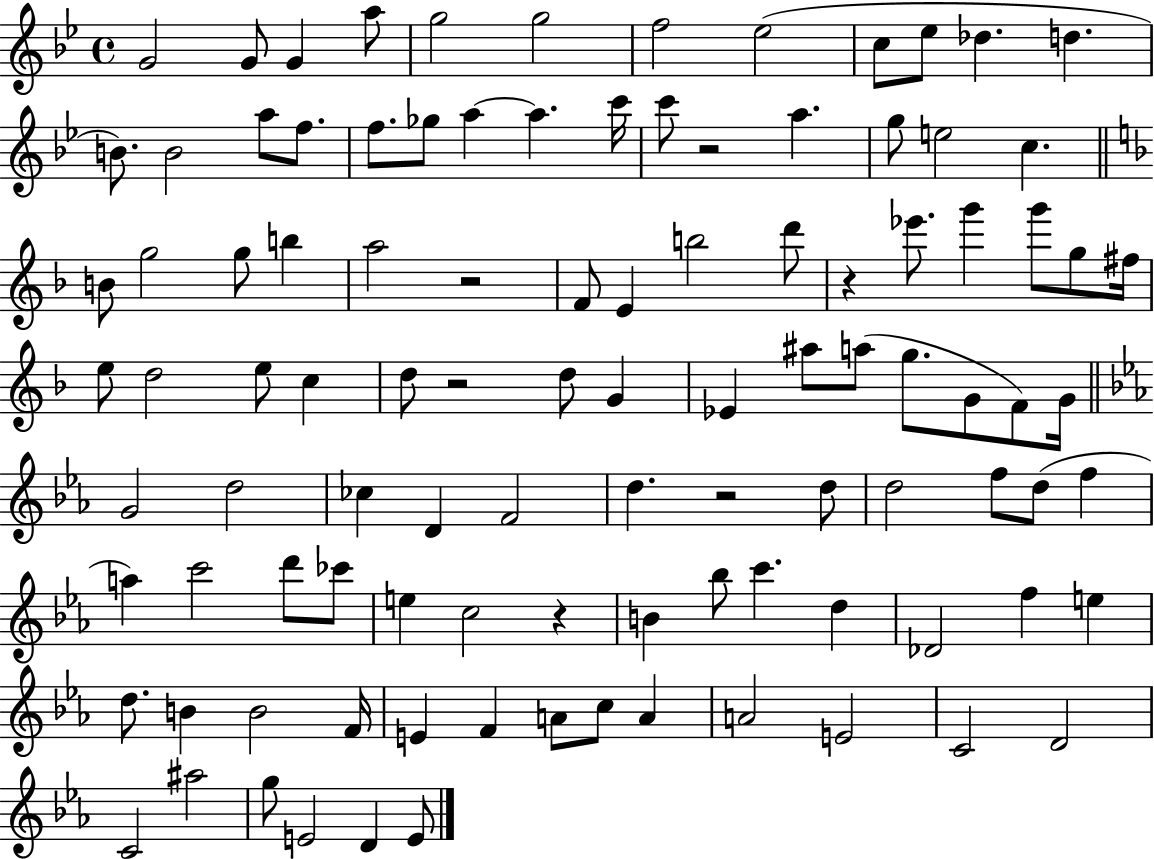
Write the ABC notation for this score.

X:1
T:
M:C
L:1/8
K:Bb
G4 G G2 a | g4 g4 | f4 (e4 | c e _d3 =d3 |
=B3/2) =B4 a f3/2 | f3/2 _g a2- a3 c'/2 | c' z4 a3 | g =e4 c3 ||
K:Dm
=B g4 g =b2 | a4 z4 | F E2 =b4 d' | z2 _e'3/2 g'2 g' g ^f/2 |
e d4 e c2 | d z4 d G2 | _E2 ^a (=a g3/2 G F) G/2 ||
K:Eb
G4 d4 | _c2 D2 F4 | d3 z4 d | d4 f (d f2 |
=a2) c'4 d' _c' | =e2 c4 z2 | =B2 _b c'3 d2 | _D4 f2 =e2 |
d3/2 =B2 =B4 F/2 | =E2 F2 =A c =A2 | =A4 =E4 | C4 D4 |
C4 ^a4 | g =E4 D2 =E |]